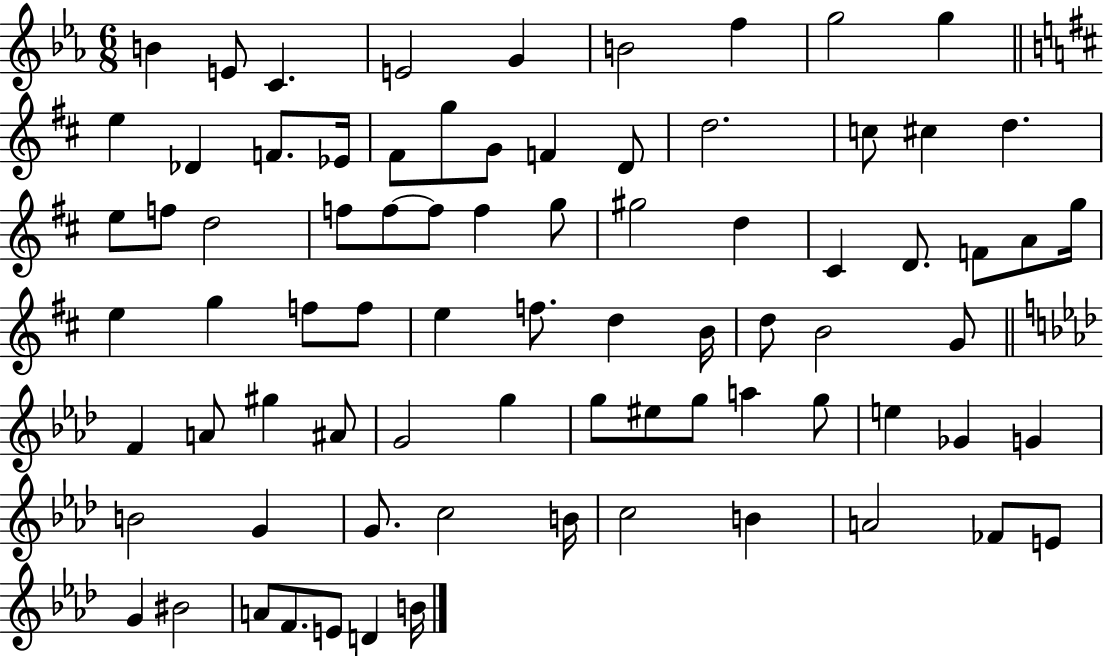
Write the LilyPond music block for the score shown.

{
  \clef treble
  \numericTimeSignature
  \time 6/8
  \key ees \major
  b'4 e'8 c'4. | e'2 g'4 | b'2 f''4 | g''2 g''4 | \break \bar "||" \break \key d \major e''4 des'4 f'8. ees'16 | fis'8 g''8 g'8 f'4 d'8 | d''2. | c''8 cis''4 d''4. | \break e''8 f''8 d''2 | f''8 f''8~ f''8 f''4 g''8 | gis''2 d''4 | cis'4 d'8. f'8 a'8 g''16 | \break e''4 g''4 f''8 f''8 | e''4 f''8. d''4 b'16 | d''8 b'2 g'8 | \bar "||" \break \key f \minor f'4 a'8 gis''4 ais'8 | g'2 g''4 | g''8 eis''8 g''8 a''4 g''8 | e''4 ges'4 g'4 | \break b'2 g'4 | g'8. c''2 b'16 | c''2 b'4 | a'2 fes'8 e'8 | \break g'4 bis'2 | a'8 f'8. e'8 d'4 b'16 | \bar "|."
}